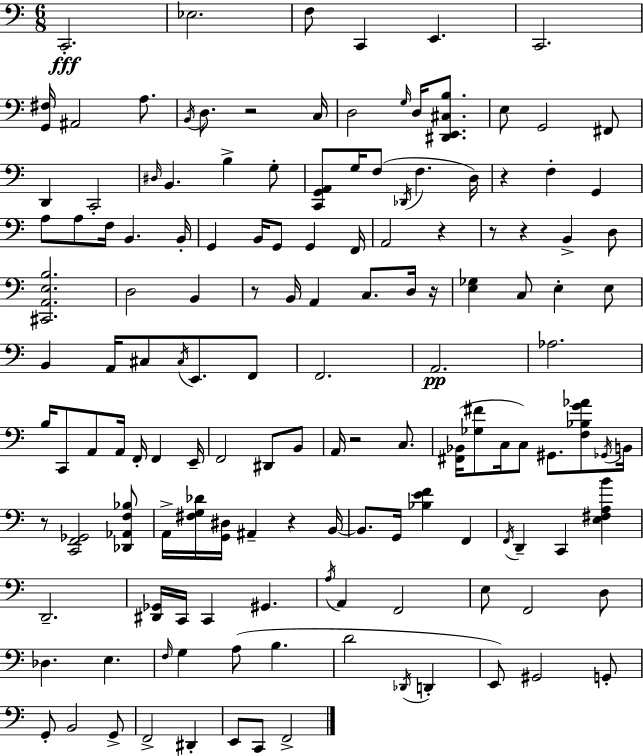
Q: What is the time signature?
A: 6/8